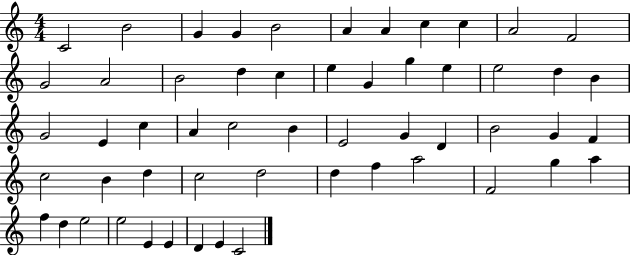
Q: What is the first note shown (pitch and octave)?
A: C4